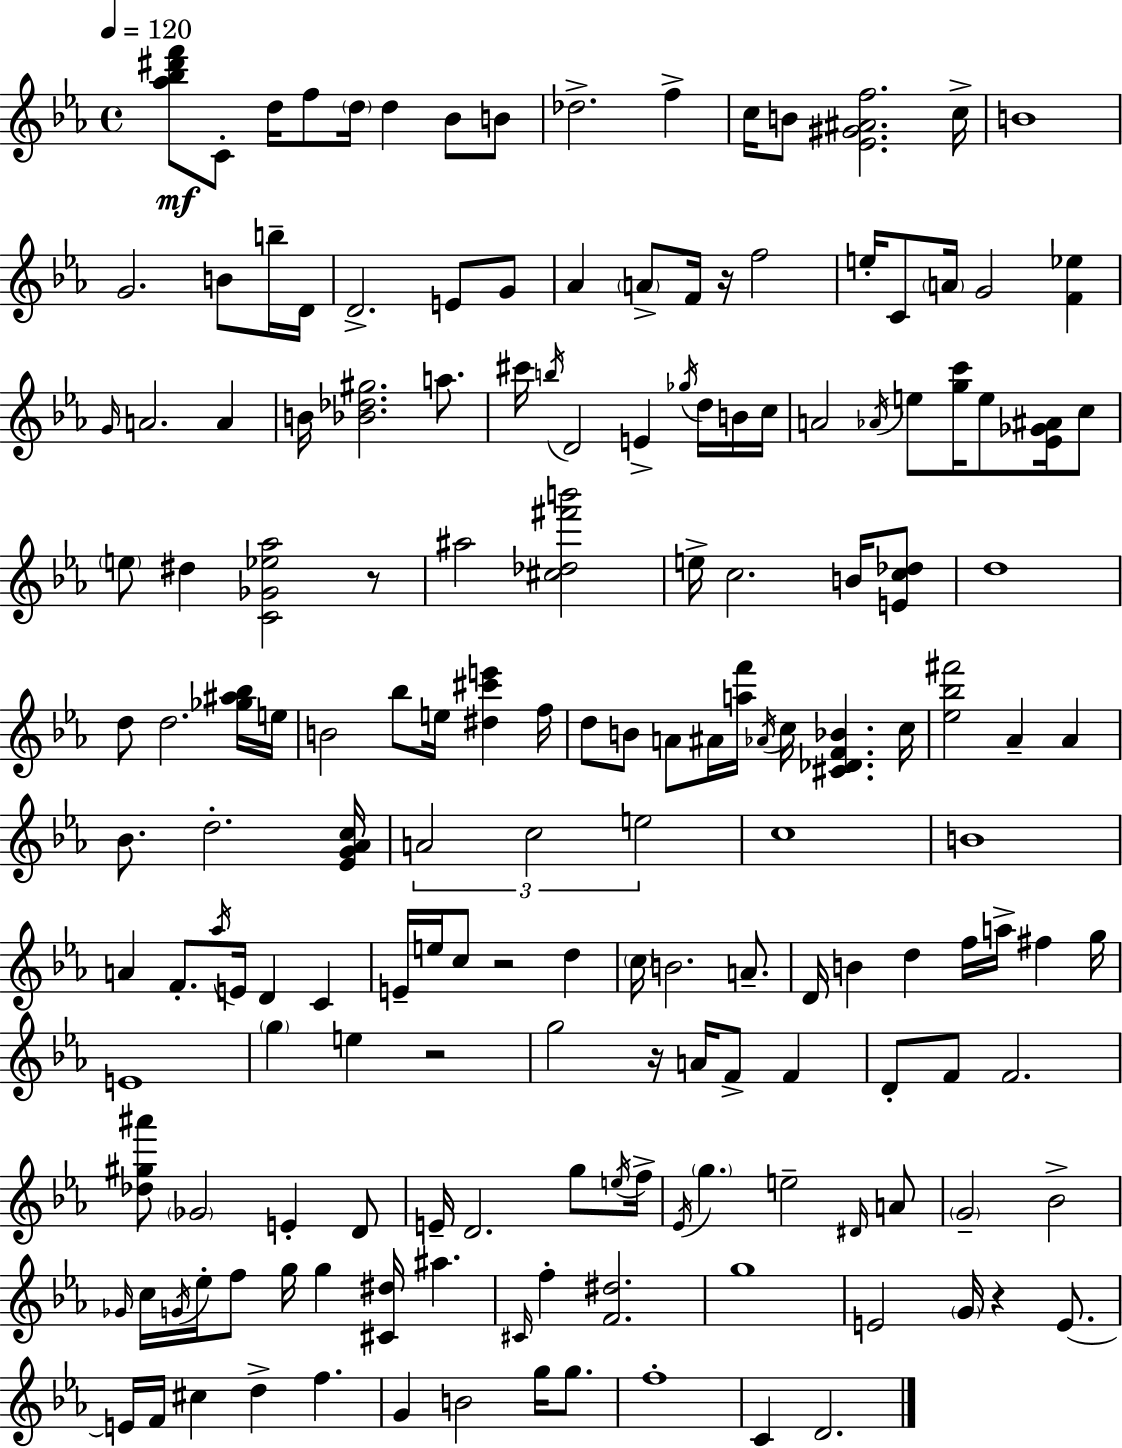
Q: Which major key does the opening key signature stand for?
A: Eb major